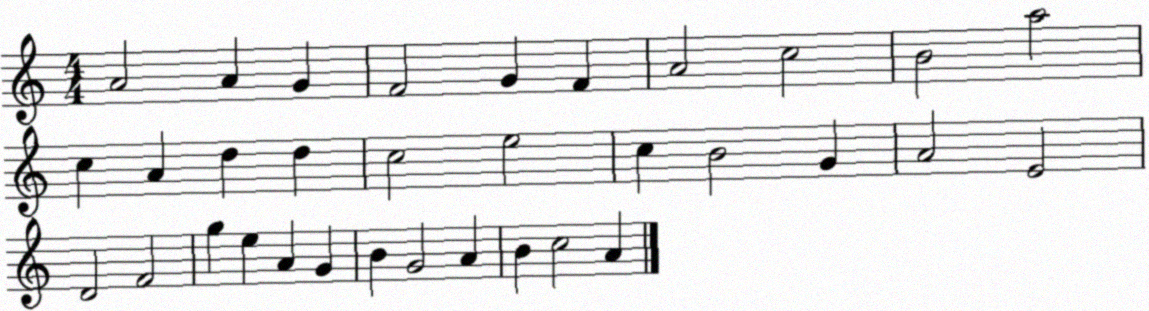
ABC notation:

X:1
T:
M:4/4
L:1/8
K:C
A4 A2 G2 | F4 G2 F2 | A4 c4 | B4 a4 |
c2 A2 d2 d2 | c4 e4 | c2 B4 G2 | A4 E4 |
D4 F4 | g2 e2 A2 G2 | B2 G4 A2 | B2 c4 A2 |]